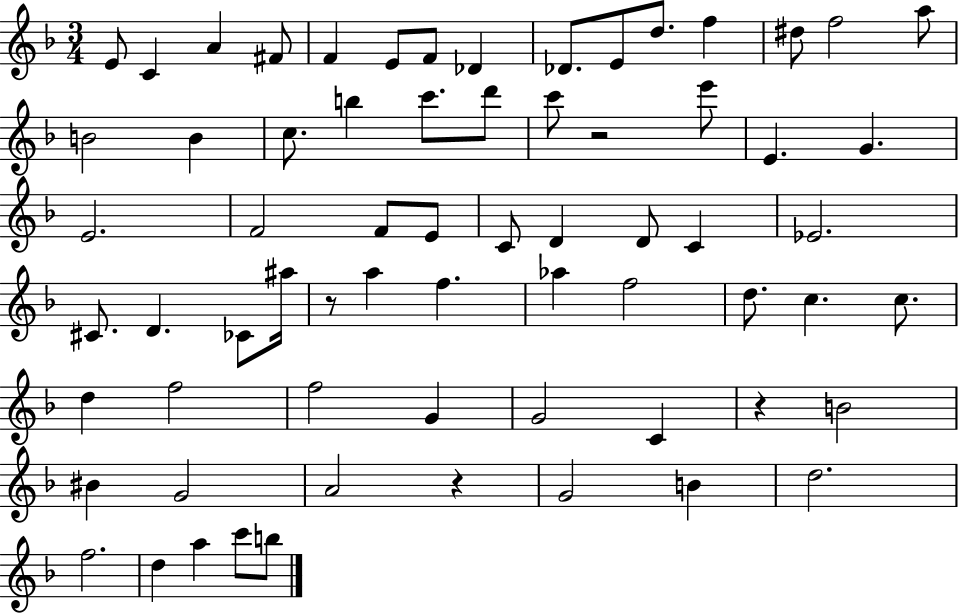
{
  \clef treble
  \numericTimeSignature
  \time 3/4
  \key f \major
  e'8 c'4 a'4 fis'8 | f'4 e'8 f'8 des'4 | des'8. e'8 d''8. f''4 | dis''8 f''2 a''8 | \break b'2 b'4 | c''8. b''4 c'''8. d'''8 | c'''8 r2 e'''8 | e'4. g'4. | \break e'2. | f'2 f'8 e'8 | c'8 d'4 d'8 c'4 | ees'2. | \break cis'8. d'4. ces'8 ais''16 | r8 a''4 f''4. | aes''4 f''2 | d''8. c''4. c''8. | \break d''4 f''2 | f''2 g'4 | g'2 c'4 | r4 b'2 | \break bis'4 g'2 | a'2 r4 | g'2 b'4 | d''2. | \break f''2. | d''4 a''4 c'''8 b''8 | \bar "|."
}